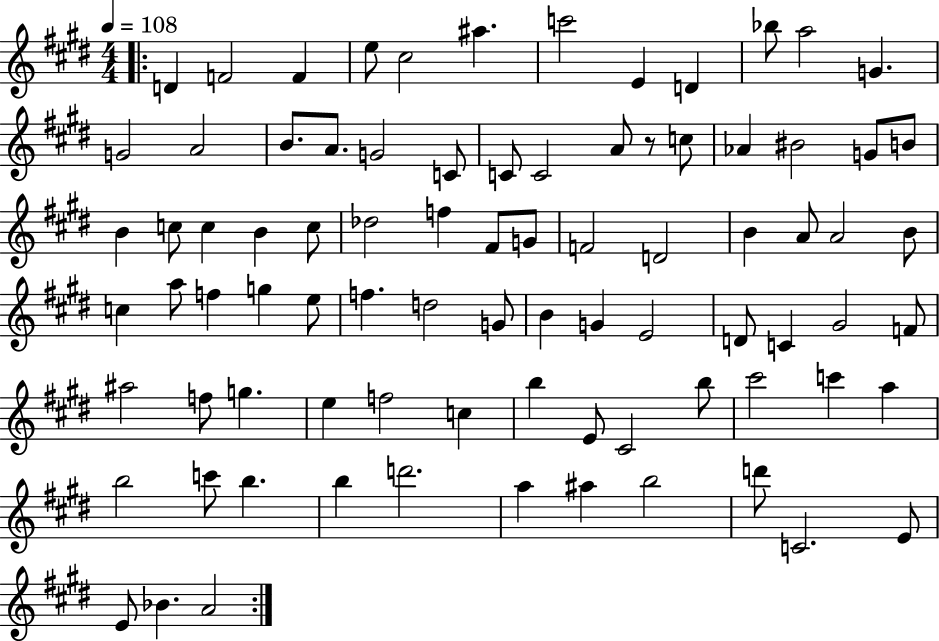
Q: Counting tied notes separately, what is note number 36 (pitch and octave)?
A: F4